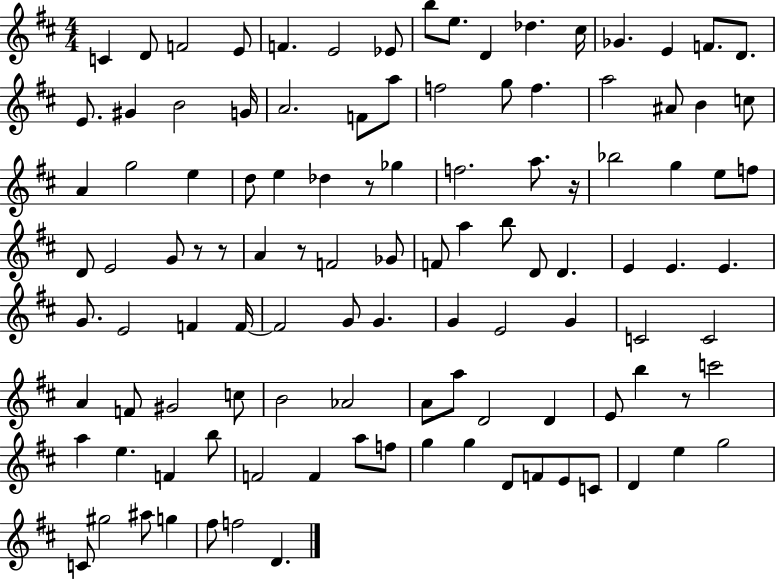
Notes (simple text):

C4/q D4/e F4/h E4/e F4/q. E4/h Eb4/e B5/e E5/e. D4/q Db5/q. C#5/s Gb4/q. E4/q F4/e. D4/e. E4/e. G#4/q B4/h G4/s A4/h. F4/e A5/e F5/h G5/e F5/q. A5/h A#4/e B4/q C5/e A4/q G5/h E5/q D5/e E5/q Db5/q R/e Gb5/q F5/h. A5/e. R/s Bb5/h G5/q E5/e F5/e D4/e E4/h G4/e R/e R/e A4/q R/e F4/h Gb4/e F4/e A5/q B5/e D4/e D4/q. E4/q E4/q. E4/q. G4/e. E4/h F4/q F4/s F4/h G4/e G4/q. G4/q E4/h G4/q C4/h C4/h A4/q F4/e G#4/h C5/e B4/h Ab4/h A4/e A5/e D4/h D4/q E4/e B5/q R/e C6/h A5/q E5/q. F4/q B5/e F4/h F4/q A5/e F5/e G5/q G5/q D4/e F4/e E4/e C4/e D4/q E5/q G5/h C4/e G#5/h A#5/e G5/q F#5/e F5/h D4/q.